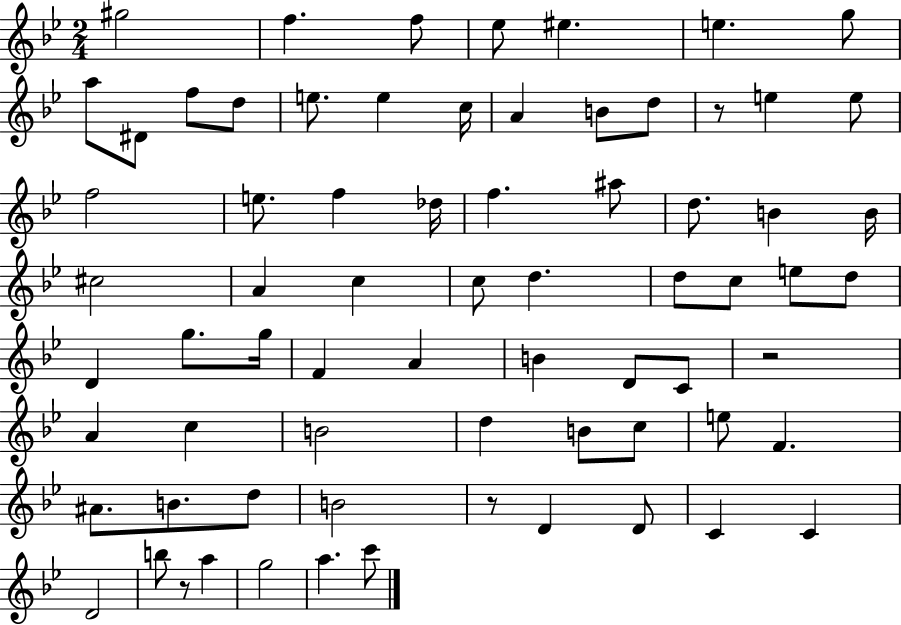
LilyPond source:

{
  \clef treble
  \numericTimeSignature
  \time 2/4
  \key bes \major
  gis''2 | f''4. f''8 | ees''8 eis''4. | e''4. g''8 | \break a''8 dis'8 f''8 d''8 | e''8. e''4 c''16 | a'4 b'8 d''8 | r8 e''4 e''8 | \break f''2 | e''8. f''4 des''16 | f''4. ais''8 | d''8. b'4 b'16 | \break cis''2 | a'4 c''4 | c''8 d''4. | d''8 c''8 e''8 d''8 | \break d'4 g''8. g''16 | f'4 a'4 | b'4 d'8 c'8 | r2 | \break a'4 c''4 | b'2 | d''4 b'8 c''8 | e''8 f'4. | \break ais'8. b'8. d''8 | b'2 | r8 d'4 d'8 | c'4 c'4 | \break d'2 | b''8 r8 a''4 | g''2 | a''4. c'''8 | \break \bar "|."
}